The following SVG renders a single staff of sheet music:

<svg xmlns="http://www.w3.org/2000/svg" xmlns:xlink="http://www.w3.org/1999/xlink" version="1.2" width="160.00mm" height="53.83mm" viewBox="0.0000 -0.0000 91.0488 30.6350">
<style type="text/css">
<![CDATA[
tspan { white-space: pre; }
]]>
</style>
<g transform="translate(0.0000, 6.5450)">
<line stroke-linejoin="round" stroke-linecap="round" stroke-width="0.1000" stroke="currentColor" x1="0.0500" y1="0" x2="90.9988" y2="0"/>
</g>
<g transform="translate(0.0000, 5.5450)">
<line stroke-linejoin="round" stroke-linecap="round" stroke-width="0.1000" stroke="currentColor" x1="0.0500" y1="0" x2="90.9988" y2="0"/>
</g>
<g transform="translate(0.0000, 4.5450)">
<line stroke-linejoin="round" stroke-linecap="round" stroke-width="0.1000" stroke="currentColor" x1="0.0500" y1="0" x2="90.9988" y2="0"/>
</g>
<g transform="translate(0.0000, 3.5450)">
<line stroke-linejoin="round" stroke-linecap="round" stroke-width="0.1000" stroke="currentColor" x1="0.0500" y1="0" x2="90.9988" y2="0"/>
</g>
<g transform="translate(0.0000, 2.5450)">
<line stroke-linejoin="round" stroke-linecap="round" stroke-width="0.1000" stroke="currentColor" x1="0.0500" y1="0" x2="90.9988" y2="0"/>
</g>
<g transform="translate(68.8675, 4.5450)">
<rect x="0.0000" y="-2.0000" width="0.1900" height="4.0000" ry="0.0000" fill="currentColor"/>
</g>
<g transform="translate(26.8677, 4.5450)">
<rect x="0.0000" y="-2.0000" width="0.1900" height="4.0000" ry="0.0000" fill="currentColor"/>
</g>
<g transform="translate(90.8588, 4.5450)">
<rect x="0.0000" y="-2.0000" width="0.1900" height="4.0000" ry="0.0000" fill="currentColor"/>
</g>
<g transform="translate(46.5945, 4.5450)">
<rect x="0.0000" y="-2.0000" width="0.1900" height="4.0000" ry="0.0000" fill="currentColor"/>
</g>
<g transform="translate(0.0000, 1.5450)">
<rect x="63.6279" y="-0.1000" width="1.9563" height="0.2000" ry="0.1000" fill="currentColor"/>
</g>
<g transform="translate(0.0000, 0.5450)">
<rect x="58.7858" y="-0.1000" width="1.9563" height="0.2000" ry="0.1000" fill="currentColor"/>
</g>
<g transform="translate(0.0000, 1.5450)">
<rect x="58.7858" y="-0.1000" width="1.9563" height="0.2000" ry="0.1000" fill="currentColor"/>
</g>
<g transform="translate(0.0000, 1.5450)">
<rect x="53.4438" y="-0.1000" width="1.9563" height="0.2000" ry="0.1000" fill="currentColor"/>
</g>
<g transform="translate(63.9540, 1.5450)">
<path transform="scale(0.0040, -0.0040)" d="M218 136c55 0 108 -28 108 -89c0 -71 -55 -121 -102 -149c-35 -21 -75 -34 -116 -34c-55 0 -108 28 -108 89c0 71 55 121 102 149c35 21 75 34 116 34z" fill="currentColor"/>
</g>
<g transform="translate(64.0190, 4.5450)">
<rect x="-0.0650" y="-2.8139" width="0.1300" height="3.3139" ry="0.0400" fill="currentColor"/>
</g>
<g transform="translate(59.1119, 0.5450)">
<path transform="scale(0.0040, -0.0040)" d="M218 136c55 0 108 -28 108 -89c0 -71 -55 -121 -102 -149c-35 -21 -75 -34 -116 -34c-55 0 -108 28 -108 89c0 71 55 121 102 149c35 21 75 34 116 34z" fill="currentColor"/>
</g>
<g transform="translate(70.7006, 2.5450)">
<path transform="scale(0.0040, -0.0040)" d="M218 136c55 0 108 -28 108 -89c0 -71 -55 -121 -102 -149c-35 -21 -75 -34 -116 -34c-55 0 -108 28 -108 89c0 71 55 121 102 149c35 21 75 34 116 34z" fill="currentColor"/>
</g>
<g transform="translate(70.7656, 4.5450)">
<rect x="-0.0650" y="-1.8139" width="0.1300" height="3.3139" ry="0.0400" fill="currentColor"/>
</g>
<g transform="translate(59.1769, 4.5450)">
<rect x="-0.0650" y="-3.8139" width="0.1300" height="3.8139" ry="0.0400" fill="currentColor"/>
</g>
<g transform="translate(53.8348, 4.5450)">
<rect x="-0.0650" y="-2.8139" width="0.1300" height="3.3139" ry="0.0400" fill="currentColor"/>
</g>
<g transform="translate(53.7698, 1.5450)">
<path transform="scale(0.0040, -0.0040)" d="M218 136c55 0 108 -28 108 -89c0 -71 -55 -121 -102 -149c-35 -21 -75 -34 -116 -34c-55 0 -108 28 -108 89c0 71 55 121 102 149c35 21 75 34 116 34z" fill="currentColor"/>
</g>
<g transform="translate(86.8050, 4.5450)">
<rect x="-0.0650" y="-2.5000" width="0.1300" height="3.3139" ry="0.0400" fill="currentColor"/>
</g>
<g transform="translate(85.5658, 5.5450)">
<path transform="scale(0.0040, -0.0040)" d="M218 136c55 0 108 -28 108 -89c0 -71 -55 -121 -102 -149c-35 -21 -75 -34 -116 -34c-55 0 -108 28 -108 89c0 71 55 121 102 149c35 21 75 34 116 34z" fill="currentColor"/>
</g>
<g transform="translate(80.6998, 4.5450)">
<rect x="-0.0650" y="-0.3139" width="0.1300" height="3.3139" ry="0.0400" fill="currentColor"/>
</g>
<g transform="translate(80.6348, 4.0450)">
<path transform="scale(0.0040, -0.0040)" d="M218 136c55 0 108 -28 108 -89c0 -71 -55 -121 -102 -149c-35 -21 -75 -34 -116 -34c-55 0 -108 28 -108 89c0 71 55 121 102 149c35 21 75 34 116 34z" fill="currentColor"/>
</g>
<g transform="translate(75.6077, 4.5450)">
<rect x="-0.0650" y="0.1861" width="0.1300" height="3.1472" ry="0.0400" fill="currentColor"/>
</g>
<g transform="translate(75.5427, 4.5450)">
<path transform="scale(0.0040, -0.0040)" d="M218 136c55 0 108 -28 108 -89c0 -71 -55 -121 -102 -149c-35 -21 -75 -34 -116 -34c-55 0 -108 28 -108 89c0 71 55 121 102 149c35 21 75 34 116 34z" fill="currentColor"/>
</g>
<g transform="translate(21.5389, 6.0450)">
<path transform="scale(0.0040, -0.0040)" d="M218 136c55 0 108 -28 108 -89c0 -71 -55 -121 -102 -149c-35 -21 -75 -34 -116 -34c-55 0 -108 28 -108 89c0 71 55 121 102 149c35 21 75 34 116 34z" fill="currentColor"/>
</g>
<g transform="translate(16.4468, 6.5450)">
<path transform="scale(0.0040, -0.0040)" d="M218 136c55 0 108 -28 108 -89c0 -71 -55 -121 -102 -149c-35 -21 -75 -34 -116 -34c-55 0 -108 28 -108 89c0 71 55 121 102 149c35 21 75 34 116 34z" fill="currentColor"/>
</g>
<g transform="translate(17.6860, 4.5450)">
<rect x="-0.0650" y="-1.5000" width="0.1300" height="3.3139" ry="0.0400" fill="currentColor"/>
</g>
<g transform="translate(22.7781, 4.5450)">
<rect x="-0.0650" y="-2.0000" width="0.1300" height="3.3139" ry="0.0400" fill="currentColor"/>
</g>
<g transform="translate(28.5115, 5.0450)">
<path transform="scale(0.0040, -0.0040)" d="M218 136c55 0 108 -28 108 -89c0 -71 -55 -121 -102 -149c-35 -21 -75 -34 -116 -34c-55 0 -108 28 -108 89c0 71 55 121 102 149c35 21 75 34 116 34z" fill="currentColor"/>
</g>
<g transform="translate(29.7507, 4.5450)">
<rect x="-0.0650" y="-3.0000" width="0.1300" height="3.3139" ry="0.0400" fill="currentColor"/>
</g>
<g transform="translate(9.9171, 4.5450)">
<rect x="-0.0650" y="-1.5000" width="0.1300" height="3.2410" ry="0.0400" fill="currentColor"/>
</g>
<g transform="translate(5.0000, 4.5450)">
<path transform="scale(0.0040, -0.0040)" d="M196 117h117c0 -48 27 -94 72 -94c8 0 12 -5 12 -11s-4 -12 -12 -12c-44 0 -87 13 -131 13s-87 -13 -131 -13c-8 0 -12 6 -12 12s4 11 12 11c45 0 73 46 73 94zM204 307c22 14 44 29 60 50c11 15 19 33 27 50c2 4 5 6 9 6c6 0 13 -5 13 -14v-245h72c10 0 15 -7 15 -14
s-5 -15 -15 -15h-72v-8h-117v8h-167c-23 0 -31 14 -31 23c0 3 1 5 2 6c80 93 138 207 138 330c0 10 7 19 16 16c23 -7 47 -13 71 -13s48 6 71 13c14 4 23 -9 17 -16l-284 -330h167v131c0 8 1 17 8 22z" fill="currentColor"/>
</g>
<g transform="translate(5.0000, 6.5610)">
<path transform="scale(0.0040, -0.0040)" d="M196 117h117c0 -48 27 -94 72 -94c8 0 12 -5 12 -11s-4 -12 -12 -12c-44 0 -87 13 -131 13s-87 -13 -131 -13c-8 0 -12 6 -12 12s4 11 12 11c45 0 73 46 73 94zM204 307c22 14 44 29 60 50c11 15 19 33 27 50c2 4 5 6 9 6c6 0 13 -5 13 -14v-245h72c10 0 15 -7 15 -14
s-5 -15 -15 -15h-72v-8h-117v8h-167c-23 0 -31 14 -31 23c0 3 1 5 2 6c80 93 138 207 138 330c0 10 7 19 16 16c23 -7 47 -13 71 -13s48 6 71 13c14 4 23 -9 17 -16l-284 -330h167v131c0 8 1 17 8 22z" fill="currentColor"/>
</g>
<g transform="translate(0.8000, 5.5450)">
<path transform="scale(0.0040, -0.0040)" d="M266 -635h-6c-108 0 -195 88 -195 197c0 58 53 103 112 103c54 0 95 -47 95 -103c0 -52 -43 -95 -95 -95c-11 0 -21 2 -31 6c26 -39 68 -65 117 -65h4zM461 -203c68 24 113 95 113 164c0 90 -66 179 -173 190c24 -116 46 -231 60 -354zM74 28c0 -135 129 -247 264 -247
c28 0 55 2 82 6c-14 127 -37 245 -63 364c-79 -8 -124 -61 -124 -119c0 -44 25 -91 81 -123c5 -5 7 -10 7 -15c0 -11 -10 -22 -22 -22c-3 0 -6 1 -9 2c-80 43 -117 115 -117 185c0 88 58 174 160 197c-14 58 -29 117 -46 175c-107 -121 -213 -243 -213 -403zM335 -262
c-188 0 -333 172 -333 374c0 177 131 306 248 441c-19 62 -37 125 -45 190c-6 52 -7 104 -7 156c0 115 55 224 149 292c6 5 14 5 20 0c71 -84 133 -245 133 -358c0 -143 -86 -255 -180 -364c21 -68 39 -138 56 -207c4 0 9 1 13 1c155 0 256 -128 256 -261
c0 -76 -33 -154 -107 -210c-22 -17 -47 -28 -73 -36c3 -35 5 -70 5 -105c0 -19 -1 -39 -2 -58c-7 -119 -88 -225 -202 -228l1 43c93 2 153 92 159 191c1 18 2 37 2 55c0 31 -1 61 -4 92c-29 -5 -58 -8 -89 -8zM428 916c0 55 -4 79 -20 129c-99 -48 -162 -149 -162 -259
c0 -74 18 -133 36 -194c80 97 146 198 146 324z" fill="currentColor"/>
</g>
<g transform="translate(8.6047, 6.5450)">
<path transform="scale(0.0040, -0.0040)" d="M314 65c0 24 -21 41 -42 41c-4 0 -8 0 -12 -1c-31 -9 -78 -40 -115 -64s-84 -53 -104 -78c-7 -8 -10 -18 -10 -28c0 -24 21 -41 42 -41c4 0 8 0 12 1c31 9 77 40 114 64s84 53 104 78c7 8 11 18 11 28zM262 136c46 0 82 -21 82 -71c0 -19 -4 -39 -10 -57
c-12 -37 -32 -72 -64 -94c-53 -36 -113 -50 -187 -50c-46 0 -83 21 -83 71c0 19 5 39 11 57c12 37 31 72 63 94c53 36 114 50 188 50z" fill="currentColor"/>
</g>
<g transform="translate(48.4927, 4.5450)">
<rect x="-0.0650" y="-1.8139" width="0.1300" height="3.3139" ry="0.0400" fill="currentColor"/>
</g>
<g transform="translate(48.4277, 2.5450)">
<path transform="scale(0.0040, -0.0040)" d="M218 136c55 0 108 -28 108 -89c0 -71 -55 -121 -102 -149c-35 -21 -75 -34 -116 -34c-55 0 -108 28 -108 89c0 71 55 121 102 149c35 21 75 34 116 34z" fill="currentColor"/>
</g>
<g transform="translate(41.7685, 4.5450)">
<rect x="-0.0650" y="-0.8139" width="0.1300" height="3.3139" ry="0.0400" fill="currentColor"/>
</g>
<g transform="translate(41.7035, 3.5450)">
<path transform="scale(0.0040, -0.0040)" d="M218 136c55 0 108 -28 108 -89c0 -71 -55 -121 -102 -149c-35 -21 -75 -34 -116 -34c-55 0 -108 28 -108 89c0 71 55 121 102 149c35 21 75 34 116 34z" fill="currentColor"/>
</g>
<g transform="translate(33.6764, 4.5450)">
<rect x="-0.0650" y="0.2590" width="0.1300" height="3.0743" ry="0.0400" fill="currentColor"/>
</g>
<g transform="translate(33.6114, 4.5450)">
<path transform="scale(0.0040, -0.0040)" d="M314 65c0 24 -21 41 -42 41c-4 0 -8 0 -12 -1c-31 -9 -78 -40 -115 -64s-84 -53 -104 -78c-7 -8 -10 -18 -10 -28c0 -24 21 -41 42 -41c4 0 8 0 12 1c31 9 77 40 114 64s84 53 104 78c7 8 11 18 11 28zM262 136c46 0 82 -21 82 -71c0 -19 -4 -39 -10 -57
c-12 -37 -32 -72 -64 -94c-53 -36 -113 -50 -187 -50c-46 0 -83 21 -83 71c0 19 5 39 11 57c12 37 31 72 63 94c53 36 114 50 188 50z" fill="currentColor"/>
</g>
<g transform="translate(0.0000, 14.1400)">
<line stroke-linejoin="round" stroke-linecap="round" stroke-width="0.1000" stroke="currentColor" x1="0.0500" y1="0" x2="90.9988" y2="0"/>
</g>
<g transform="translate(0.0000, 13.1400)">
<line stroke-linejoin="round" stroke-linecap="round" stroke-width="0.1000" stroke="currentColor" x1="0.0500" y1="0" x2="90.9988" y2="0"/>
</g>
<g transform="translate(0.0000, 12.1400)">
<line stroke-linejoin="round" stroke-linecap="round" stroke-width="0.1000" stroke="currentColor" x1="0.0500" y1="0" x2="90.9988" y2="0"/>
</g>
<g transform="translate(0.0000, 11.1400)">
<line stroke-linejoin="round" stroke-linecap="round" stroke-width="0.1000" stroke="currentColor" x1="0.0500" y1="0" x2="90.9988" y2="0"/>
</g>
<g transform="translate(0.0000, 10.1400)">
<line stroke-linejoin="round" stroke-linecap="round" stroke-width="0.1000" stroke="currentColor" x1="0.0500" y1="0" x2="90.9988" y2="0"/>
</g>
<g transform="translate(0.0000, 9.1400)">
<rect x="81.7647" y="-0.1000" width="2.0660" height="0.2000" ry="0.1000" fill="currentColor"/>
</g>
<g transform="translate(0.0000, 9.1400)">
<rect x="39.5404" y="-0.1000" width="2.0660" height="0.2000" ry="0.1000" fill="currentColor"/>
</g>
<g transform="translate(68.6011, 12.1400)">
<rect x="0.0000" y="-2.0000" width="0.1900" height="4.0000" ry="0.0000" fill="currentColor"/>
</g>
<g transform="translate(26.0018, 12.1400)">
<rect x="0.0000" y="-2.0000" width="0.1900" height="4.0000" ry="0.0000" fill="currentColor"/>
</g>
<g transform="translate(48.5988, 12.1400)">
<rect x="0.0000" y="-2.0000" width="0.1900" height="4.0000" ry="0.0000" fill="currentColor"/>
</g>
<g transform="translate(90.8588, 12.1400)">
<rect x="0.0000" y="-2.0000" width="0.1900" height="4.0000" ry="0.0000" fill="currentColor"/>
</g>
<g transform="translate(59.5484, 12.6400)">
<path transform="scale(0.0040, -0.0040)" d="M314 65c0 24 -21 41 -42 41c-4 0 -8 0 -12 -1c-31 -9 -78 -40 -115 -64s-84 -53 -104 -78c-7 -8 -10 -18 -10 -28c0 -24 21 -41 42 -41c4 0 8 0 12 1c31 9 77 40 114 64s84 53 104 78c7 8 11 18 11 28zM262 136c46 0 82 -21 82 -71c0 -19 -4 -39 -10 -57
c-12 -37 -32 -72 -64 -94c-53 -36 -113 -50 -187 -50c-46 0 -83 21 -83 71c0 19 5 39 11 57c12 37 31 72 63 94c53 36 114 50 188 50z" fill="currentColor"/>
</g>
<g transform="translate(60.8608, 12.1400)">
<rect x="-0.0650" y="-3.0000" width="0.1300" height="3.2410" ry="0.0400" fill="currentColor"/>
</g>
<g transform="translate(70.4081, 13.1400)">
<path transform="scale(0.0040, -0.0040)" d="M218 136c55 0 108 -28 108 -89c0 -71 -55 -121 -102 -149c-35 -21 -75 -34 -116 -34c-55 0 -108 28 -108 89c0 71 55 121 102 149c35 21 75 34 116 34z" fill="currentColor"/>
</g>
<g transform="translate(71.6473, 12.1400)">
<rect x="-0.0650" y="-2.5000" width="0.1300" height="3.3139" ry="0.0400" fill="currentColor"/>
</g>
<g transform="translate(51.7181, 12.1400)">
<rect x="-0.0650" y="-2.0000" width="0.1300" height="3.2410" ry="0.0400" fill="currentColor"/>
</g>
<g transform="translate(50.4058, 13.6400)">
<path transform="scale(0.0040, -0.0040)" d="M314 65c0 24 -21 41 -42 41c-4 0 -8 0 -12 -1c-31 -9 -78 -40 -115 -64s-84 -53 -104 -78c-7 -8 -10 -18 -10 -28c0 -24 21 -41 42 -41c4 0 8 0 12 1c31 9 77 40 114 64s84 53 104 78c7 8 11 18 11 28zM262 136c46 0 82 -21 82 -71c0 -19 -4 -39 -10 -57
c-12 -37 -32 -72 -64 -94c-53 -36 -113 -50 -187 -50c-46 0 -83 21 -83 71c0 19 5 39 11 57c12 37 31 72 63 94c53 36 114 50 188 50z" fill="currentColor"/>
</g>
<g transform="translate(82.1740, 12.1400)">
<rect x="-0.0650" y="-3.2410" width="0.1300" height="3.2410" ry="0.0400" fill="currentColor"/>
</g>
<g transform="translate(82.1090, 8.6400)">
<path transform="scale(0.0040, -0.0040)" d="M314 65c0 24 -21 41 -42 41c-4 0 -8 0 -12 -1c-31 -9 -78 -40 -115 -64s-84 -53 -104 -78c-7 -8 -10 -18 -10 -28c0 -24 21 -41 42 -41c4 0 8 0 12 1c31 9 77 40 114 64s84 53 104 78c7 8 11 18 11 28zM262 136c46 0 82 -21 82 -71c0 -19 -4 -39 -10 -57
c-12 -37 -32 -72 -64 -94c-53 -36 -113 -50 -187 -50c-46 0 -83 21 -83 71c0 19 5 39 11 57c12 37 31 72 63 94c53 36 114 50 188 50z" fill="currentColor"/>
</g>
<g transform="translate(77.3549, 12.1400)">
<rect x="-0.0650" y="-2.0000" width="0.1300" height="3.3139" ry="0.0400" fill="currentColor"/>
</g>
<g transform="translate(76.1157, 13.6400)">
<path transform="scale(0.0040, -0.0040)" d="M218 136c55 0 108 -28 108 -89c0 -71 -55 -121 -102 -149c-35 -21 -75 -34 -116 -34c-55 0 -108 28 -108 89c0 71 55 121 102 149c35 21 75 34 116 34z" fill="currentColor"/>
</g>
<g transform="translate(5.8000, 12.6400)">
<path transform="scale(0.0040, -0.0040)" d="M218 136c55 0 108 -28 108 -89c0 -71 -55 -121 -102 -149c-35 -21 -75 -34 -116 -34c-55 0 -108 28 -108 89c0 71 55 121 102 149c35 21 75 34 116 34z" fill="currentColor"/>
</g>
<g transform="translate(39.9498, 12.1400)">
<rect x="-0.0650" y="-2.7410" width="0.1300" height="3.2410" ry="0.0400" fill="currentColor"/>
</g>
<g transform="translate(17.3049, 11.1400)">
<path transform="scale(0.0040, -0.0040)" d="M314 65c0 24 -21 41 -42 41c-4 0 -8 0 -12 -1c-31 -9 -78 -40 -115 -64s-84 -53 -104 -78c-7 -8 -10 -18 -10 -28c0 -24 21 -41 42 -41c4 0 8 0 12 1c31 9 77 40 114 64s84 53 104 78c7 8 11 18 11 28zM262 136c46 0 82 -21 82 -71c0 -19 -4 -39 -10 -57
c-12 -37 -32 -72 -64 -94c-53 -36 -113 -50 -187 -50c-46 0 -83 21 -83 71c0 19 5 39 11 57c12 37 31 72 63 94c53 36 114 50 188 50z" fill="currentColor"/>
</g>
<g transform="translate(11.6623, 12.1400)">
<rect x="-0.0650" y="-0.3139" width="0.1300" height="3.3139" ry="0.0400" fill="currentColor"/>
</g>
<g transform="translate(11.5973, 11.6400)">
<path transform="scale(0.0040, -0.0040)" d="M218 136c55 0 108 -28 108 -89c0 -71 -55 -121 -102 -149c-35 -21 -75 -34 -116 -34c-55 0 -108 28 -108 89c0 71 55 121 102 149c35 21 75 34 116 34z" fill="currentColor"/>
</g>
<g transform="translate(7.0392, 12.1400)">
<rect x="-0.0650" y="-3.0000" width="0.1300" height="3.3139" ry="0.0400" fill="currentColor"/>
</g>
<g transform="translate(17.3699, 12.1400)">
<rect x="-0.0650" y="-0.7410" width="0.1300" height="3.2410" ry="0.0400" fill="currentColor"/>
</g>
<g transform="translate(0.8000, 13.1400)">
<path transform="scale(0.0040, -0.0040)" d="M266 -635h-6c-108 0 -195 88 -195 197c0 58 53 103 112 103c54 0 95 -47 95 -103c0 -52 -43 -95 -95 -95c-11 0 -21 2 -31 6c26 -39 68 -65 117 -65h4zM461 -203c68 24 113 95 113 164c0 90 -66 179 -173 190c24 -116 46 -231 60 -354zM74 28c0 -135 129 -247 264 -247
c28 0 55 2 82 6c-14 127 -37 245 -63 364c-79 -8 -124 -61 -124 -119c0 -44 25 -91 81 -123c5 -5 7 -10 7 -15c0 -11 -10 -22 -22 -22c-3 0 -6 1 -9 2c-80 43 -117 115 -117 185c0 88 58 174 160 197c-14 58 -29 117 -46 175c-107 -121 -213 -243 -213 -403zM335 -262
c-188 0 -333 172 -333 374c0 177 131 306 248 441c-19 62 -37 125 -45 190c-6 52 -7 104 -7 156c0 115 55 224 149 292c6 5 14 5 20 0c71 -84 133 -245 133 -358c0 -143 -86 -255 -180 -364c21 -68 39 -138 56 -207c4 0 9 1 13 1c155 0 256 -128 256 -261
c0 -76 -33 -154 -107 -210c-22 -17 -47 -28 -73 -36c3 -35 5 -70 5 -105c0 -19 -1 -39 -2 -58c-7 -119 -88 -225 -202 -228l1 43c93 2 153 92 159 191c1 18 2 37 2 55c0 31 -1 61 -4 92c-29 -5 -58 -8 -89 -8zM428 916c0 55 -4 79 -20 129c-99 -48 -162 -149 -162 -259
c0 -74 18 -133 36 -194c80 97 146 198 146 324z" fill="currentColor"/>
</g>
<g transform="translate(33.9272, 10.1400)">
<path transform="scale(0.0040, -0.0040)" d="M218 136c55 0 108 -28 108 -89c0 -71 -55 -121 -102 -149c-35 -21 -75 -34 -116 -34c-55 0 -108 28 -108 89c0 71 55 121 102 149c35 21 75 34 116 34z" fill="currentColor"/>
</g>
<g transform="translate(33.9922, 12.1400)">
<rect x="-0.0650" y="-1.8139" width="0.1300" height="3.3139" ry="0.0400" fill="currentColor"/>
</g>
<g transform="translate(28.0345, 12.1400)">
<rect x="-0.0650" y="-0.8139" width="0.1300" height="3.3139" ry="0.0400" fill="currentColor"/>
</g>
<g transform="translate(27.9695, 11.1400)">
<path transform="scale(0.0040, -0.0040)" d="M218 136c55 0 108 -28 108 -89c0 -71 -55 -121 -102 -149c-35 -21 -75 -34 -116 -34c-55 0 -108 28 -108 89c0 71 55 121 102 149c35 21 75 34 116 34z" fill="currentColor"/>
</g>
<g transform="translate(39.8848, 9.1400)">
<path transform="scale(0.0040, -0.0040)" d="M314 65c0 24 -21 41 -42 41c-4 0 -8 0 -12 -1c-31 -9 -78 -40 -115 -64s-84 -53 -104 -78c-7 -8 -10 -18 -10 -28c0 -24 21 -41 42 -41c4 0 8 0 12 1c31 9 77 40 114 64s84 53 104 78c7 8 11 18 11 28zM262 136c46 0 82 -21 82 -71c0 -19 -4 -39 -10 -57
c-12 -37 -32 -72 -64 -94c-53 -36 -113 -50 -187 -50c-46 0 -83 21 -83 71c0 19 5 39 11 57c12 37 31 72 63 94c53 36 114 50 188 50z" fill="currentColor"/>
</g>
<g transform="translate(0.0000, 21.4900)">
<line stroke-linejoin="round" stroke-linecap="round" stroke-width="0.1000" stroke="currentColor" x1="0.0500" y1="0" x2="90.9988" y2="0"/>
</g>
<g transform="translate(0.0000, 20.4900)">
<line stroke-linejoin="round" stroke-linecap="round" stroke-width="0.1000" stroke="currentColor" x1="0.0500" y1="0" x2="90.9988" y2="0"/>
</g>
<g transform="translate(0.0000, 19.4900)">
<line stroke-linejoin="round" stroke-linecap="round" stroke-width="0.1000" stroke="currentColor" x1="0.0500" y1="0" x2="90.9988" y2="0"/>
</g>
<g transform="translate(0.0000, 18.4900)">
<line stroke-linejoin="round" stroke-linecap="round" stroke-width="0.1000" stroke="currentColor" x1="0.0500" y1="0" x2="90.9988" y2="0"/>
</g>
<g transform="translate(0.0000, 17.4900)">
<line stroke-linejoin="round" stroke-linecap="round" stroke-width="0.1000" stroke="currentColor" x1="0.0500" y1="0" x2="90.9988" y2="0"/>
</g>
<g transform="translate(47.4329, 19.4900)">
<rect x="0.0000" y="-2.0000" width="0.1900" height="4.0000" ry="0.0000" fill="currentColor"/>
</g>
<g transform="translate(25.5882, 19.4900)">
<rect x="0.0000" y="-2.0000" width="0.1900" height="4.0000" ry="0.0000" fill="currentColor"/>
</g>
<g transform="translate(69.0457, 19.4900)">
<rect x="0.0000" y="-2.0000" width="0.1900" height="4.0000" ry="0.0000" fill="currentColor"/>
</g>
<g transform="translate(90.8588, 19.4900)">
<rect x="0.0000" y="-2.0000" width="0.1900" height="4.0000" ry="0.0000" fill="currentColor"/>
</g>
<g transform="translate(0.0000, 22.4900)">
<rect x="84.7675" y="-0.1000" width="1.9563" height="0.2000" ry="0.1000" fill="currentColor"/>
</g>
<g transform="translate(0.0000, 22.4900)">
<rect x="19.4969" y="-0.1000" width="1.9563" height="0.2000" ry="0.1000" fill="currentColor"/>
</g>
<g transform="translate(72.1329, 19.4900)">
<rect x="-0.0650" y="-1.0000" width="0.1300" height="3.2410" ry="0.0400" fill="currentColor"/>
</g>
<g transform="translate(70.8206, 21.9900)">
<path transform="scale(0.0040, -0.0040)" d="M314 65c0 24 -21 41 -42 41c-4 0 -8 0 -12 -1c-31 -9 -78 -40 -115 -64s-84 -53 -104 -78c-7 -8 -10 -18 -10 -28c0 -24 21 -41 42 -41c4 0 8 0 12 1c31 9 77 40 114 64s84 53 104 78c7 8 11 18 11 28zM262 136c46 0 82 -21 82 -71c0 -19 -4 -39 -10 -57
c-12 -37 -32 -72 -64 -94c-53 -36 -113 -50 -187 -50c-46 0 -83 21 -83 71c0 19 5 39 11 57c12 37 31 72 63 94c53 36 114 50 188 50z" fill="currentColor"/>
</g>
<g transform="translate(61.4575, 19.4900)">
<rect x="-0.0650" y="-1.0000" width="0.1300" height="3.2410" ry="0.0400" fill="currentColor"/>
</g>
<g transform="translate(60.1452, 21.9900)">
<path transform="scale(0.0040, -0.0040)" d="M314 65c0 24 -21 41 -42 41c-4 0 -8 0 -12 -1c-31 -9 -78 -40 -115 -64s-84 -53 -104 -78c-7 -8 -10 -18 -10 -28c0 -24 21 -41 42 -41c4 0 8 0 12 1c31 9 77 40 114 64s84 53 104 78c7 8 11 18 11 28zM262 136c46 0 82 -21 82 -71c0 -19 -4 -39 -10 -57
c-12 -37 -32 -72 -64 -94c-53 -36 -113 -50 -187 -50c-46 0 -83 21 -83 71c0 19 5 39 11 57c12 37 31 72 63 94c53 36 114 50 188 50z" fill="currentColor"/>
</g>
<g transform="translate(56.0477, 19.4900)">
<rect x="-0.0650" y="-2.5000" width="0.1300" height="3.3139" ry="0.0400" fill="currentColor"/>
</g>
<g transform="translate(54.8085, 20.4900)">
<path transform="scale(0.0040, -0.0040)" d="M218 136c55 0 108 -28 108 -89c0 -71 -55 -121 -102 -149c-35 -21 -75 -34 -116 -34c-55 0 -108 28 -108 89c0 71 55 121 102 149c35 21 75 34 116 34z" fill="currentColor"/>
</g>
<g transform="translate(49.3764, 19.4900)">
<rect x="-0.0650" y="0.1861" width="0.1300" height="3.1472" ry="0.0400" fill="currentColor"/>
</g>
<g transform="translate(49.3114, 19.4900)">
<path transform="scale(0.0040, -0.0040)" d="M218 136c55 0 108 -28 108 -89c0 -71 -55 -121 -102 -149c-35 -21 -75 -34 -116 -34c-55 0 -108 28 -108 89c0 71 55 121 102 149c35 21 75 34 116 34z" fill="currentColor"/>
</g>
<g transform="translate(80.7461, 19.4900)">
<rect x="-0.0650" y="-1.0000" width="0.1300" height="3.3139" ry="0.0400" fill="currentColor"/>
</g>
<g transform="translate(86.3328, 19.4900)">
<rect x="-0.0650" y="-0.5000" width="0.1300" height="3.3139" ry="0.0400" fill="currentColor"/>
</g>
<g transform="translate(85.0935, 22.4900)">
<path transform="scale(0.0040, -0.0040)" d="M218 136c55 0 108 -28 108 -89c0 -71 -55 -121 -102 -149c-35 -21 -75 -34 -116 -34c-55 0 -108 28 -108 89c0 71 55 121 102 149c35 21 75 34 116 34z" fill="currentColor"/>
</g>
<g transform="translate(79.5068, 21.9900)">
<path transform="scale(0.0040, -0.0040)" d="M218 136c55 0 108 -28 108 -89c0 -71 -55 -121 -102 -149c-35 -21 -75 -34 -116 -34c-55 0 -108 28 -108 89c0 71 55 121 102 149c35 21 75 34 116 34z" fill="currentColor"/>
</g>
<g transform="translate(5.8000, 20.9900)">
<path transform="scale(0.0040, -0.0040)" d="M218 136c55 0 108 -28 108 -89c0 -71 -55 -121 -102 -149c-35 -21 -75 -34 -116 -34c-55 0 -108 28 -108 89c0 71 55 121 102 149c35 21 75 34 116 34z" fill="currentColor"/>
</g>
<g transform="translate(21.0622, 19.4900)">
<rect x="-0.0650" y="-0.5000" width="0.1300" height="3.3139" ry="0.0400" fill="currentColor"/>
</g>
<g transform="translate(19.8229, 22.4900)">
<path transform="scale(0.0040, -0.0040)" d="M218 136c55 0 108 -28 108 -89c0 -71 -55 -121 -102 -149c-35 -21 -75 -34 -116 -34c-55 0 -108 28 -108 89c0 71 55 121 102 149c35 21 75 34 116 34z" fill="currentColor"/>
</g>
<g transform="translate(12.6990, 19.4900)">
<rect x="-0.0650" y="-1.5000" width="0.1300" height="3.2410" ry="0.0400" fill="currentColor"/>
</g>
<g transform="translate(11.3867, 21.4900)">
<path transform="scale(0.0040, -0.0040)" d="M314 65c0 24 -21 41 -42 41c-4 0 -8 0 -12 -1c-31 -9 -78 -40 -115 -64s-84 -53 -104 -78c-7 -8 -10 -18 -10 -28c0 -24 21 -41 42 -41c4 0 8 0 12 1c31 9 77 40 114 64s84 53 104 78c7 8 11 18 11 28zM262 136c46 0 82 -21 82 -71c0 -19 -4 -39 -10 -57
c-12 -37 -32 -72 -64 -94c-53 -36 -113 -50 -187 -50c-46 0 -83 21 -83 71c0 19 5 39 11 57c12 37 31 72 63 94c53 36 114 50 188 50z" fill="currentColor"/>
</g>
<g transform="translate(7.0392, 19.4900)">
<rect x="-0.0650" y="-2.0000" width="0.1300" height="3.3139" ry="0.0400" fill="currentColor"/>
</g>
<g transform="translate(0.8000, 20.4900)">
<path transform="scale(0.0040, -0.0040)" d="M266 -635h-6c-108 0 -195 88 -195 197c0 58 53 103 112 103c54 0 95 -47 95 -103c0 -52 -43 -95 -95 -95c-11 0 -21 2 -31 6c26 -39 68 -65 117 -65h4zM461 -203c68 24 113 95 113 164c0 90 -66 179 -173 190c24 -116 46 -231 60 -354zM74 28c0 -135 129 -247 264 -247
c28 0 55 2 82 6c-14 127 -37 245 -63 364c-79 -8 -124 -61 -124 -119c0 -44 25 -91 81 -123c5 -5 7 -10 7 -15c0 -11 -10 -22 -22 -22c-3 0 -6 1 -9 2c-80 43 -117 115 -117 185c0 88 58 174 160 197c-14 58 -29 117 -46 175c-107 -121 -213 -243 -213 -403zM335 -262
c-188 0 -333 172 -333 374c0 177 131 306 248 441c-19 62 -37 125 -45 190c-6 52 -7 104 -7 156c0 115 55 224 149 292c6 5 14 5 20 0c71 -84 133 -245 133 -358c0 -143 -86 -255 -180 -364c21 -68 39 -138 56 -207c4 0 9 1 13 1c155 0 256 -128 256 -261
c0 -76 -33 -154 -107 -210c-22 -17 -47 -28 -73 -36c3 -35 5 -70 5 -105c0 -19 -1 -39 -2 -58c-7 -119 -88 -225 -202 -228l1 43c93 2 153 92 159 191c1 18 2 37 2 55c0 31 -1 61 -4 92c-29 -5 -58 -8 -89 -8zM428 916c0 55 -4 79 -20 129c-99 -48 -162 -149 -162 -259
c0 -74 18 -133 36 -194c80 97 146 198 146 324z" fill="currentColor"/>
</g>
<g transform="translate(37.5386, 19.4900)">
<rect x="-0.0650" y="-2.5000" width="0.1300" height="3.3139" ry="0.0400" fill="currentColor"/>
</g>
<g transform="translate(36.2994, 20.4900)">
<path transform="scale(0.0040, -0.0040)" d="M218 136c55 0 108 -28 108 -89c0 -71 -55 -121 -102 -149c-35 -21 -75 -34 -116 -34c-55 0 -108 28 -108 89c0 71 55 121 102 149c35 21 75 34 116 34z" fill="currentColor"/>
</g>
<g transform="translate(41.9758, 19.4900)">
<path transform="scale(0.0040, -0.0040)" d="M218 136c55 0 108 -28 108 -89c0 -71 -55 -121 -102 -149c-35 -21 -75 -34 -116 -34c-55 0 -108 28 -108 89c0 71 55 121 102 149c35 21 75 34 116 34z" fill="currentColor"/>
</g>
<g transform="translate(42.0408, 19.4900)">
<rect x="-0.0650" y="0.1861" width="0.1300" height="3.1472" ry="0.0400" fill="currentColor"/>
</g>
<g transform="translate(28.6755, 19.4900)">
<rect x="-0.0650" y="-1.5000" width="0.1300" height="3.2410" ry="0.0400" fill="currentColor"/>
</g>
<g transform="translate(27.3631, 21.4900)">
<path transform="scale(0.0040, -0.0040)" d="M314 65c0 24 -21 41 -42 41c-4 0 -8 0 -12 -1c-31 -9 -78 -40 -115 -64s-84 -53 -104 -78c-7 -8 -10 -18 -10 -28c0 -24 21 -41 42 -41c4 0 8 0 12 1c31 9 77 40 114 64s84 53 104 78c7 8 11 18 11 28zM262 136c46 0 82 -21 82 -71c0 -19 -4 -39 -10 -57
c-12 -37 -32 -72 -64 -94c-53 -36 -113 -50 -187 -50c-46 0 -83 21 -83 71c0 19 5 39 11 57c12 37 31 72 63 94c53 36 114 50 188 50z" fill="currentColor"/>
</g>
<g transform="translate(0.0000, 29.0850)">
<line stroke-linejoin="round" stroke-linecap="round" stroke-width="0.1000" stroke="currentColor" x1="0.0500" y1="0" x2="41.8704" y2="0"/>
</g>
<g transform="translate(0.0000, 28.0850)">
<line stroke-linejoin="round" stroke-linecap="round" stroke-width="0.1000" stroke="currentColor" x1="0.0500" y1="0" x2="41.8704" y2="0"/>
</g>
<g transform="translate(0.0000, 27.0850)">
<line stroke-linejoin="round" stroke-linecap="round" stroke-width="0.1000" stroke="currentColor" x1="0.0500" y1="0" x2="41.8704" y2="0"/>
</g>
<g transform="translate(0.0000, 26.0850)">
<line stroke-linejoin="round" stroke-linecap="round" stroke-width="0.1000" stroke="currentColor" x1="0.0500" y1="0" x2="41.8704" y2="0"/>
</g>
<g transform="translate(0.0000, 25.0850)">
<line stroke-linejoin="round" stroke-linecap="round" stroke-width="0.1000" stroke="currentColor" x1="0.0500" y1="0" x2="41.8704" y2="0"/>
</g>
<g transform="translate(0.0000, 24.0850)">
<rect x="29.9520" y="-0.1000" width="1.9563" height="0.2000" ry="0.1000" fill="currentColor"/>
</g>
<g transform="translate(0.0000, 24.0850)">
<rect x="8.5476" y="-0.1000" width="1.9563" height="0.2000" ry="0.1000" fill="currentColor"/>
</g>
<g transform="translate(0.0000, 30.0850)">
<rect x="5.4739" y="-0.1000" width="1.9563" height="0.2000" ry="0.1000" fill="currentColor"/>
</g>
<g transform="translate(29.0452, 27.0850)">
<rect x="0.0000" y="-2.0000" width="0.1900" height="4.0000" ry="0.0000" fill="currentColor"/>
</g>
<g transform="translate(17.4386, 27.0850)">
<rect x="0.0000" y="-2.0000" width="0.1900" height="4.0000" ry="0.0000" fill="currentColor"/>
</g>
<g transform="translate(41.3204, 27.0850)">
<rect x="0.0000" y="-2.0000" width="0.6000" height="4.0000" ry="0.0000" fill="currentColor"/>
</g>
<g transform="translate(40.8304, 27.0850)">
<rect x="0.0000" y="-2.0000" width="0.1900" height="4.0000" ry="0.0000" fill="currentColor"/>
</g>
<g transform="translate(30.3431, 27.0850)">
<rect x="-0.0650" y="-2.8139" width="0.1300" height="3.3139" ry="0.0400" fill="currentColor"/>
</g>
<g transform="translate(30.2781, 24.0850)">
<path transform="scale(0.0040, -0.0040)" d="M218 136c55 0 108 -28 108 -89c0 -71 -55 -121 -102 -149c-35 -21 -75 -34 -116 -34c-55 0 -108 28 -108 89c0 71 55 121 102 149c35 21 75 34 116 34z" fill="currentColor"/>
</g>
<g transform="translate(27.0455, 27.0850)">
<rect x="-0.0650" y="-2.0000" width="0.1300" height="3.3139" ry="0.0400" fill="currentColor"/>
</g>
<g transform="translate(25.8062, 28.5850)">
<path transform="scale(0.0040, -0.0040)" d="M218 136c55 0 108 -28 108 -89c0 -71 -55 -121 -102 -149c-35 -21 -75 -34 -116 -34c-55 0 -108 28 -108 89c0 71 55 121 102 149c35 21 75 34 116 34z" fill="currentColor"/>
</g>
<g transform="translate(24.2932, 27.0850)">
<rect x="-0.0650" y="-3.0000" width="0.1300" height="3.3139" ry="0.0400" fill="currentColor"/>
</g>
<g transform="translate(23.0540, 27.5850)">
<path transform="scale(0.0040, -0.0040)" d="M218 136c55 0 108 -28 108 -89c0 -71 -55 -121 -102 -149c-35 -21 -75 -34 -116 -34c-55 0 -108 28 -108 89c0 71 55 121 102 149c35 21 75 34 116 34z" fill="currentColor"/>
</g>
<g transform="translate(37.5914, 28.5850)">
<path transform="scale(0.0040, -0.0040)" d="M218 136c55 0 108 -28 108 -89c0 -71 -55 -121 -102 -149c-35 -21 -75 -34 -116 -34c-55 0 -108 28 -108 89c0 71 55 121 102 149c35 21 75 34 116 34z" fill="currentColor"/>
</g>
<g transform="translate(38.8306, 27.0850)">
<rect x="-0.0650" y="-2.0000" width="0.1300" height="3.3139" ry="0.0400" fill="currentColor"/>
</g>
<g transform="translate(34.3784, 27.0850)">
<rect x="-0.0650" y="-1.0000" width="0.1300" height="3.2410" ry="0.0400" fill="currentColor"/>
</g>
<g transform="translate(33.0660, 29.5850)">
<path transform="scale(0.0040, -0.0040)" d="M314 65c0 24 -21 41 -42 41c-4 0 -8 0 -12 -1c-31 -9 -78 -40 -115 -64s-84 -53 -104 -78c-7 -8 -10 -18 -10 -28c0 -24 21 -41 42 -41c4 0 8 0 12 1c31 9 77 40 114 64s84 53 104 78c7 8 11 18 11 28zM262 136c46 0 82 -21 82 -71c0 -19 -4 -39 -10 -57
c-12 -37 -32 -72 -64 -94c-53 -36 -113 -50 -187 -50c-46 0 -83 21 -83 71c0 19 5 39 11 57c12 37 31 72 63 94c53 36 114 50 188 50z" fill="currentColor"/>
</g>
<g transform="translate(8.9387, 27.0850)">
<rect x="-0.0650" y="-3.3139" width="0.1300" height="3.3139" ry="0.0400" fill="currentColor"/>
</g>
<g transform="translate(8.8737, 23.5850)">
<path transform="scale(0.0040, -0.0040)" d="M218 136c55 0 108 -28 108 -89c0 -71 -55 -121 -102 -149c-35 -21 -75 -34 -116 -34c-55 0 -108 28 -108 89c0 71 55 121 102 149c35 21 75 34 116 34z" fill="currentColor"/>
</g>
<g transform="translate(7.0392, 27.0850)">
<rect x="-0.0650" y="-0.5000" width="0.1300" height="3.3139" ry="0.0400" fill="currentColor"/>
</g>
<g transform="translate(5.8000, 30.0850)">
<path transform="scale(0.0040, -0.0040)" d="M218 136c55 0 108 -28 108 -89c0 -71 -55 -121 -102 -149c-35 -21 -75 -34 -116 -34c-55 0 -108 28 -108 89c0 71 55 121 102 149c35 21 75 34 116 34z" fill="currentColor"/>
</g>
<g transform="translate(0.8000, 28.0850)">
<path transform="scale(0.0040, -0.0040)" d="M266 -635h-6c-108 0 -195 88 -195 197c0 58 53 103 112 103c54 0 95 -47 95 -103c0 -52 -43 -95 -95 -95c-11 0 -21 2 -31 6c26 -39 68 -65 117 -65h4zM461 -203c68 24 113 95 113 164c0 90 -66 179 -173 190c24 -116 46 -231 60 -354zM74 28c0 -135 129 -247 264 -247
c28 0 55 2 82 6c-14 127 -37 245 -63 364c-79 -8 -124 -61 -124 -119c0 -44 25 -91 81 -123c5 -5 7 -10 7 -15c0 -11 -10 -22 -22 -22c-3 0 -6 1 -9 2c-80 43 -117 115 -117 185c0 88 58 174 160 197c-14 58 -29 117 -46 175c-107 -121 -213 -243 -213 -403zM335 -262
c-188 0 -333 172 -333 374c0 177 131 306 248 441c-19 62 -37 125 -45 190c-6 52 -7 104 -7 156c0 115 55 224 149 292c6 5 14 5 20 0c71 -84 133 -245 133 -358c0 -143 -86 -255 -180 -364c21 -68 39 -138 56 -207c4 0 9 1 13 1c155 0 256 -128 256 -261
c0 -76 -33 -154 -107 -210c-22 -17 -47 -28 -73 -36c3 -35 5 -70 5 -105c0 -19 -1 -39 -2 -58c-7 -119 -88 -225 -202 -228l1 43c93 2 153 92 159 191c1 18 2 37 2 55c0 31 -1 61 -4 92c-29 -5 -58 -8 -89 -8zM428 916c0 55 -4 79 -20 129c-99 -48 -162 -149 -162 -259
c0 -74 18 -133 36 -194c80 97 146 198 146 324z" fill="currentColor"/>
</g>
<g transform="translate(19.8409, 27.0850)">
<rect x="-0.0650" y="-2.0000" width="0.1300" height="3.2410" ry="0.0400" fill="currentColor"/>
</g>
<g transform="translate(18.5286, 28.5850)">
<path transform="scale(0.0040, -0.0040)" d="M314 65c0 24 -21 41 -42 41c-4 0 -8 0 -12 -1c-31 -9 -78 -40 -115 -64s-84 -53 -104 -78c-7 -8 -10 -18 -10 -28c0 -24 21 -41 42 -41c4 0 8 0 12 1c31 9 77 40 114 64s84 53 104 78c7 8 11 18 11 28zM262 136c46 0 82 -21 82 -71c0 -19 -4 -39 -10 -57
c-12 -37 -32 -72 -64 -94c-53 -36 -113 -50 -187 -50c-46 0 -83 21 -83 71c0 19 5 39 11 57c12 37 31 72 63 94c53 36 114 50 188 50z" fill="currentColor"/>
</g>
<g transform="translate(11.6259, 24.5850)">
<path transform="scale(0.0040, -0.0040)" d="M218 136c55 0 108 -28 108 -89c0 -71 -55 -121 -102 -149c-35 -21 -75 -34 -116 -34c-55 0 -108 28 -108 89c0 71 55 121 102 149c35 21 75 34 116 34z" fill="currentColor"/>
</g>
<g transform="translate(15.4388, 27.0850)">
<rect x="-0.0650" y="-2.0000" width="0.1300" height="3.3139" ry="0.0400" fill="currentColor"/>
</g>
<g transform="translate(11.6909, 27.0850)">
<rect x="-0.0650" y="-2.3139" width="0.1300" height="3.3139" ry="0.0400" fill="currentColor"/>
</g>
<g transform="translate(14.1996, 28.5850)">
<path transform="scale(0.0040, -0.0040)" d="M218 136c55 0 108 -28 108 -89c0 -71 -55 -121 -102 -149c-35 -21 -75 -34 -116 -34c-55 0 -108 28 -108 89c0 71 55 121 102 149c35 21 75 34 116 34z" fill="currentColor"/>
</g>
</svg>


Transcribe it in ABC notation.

X:1
T:
M:4/4
L:1/8
K:C
E4 E2 F2 | A2 B4 d2 | f2 a2 c'2 a2 | f2 B2 c2 G2 |
A2 c2 d4 | d2 f2 a4 | F4 A4 | G2 F2 b4 |
F2 E4 C2 | E4 G2 B2 | B2 G2 D4 | D4 D2 C2 |
C2 b2 g2 F2 | F4 A2 F2 | a2 D4 F2 |]